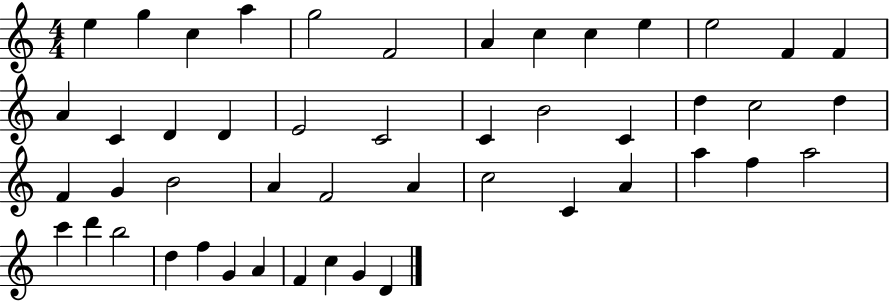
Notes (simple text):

E5/q G5/q C5/q A5/q G5/h F4/h A4/q C5/q C5/q E5/q E5/h F4/q F4/q A4/q C4/q D4/q D4/q E4/h C4/h C4/q B4/h C4/q D5/q C5/h D5/q F4/q G4/q B4/h A4/q F4/h A4/q C5/h C4/q A4/q A5/q F5/q A5/h C6/q D6/q B5/h D5/q F5/q G4/q A4/q F4/q C5/q G4/q D4/q